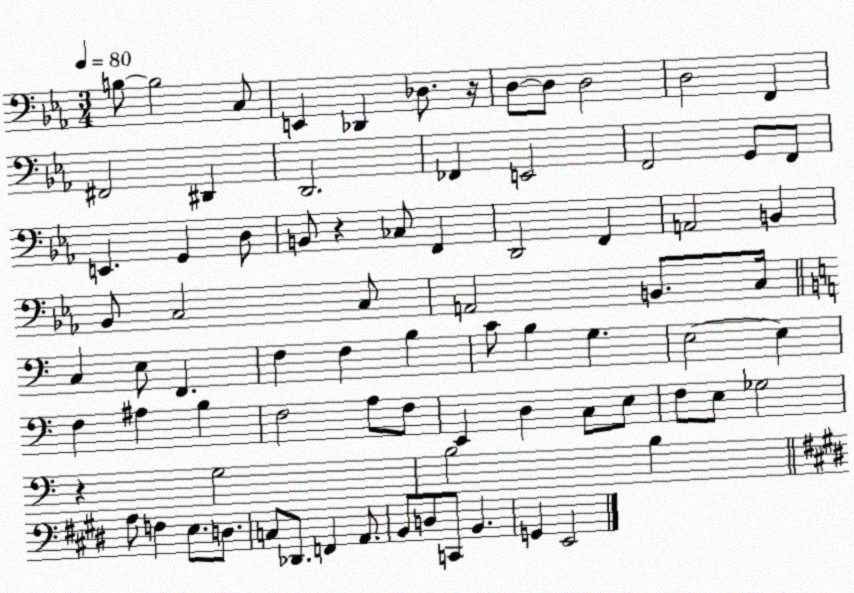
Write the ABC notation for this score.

X:1
T:
M:3/4
L:1/8
Q:1/4=80
K:Eb clef=bass
=B,- =B,4 C, | =E,,2 _D,,2 _D,3/2 z/2 | D,- D, D,4 | D,4 F,,2 |
^F,,4 ^D,,2 | D,,6 | _F,,2 =E,,4 | F,,4 G,, F,, |
=E,,3 G,,2 D, | =B,, z2 _C, F,,2 | D,,4 F,,2 | =A,,4 =B,,2 |
B,, C,4 C, | =A,,4 =B,,3/2 C,/2 ||
K:Am clef=bass
C,2 E, F,,3 | F,2 F,2 B,2 | C B,2 G,3 | E,4- E,2 |
F,2 ^A,2 B,2 | F,4 A, F, | E,,2 D,2 C, E, | F, E, _G,4 |
z2 G,4 | B,4 B,2 ||
K:E clef=bass
A, =F,2 E,3/2 =D,3/2 | =C, _D,,3/2 =F,,2 A,,3/2 | B,, =D, =C,, B,,3 | =G,,2 E,,4 |]